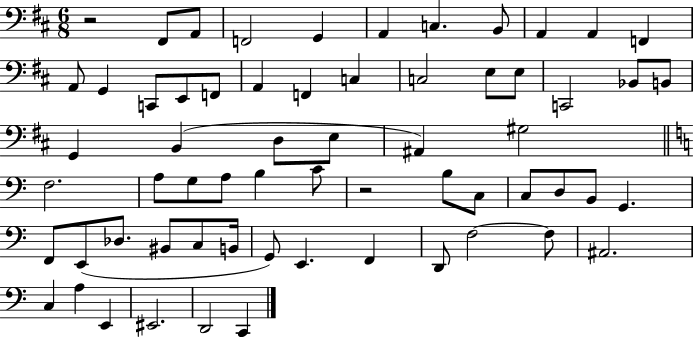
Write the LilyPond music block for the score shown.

{
  \clef bass
  \numericTimeSignature
  \time 6/8
  \key d \major
  r2 fis,8 a,8 | f,2 g,4 | a,4 c4. b,8 | a,4 a,4 f,4 | \break a,8 g,4 c,8 e,8 f,8 | a,4 f,4 c4 | c2 e8 e8 | c,2 bes,8 b,8 | \break g,4 b,4( d8 e8 | ais,4) gis2 | \bar "||" \break \key c \major f2. | a8 g8 a8 b4 c'8 | r2 b8 c8 | c8 d8 b,8 g,4. | \break f,8 e,8( des8. bis,8 c8 b,16 | g,8) e,4. f,4 | d,8 f2~ f8 | ais,2. | \break c4 a4 e,4 | eis,2. | d,2 c,4 | \bar "|."
}